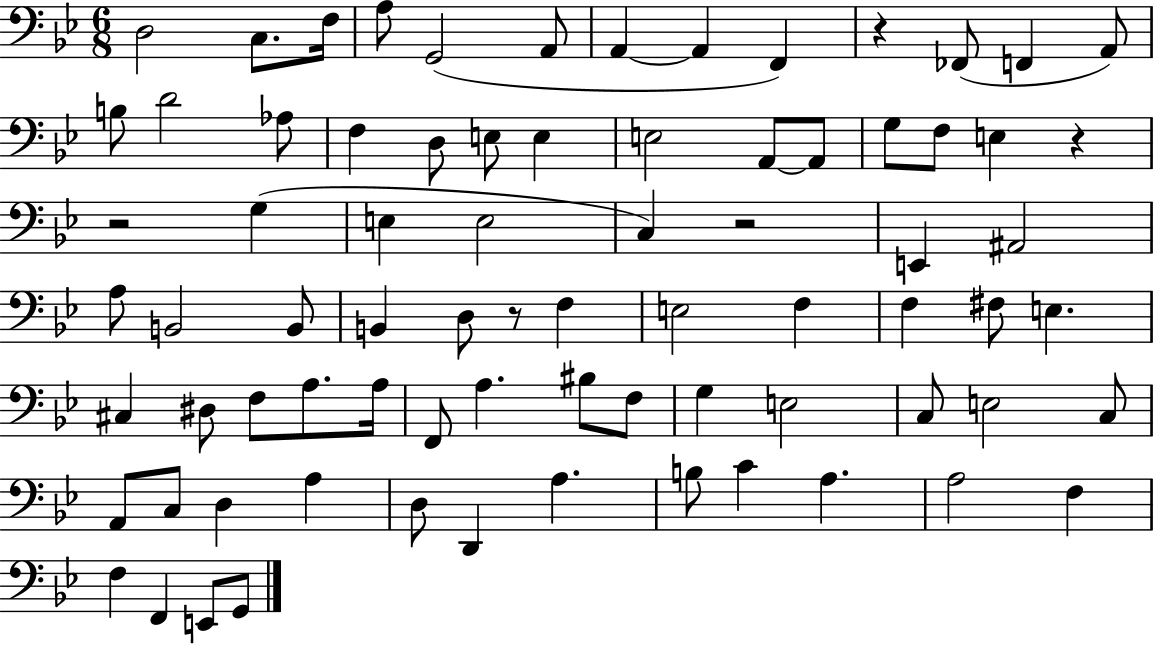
{
  \clef bass
  \numericTimeSignature
  \time 6/8
  \key bes \major
  d2 c8. f16 | a8 g,2( a,8 | a,4~ a,4 f,4) | r4 fes,8( f,4 a,8) | \break b8 d'2 aes8 | f4 d8 e8 e4 | e2 a,8~ a,8 | g8 f8 e4 r4 | \break r2 g4( | e4 e2 | c4) r2 | e,4 ais,2 | \break a8 b,2 b,8 | b,4 d8 r8 f4 | e2 f4 | f4 fis8 e4. | \break cis4 dis8 f8 a8. a16 | f,8 a4. bis8 f8 | g4 e2 | c8 e2 c8 | \break a,8 c8 d4 a4 | d8 d,4 a4. | b8 c'4 a4. | a2 f4 | \break f4 f,4 e,8 g,8 | \bar "|."
}